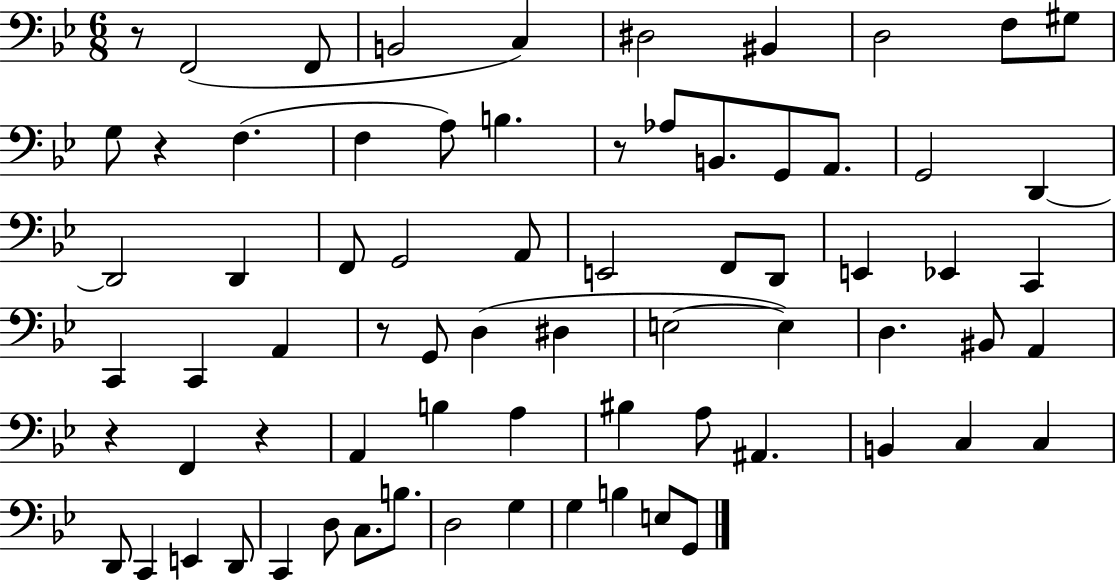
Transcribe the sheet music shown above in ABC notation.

X:1
T:
M:6/8
L:1/8
K:Bb clef=bass
z (F,,4 F,, | =B,,4 C,2) | ^D,4 ^B,,2 | D,4 F, ^G, |
G, z2 (F,3 | F,2 A,) =B,3 | z _A, =B,,3/2 G,, =A,,3/2 | G,,4 D,,2- |
D,,4 D,,2 | F,, G,,4 A,, | =E,,4 F,, D,, | =E,,2 _E,,2 C,,2 |
C,,2 C,,2 A,,2 | z G,, (D,2 ^D,2 | =E,4- =E,2) | D,3 ^B,, A,,2 |
z2 F,,2 z2 | A,,2 =B,2 A,2 | ^B,2 A, ^A,,3 | =B,,2 C,2 C,2 |
D,, C,,2 =E,,2 D,, | C,,2 D, C,3/2 =B,3/2 | D,4 G,2 | G,2 =B,2 =E, G,, |]